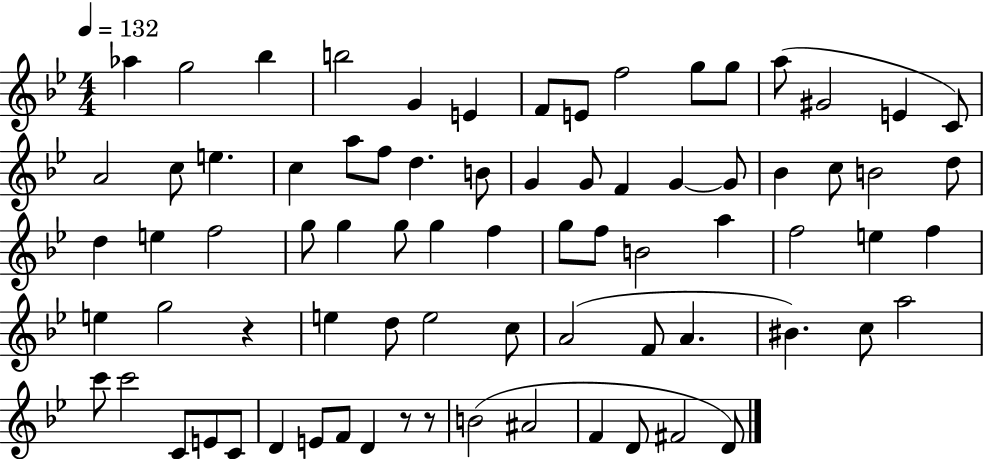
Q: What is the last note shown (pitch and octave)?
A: D4